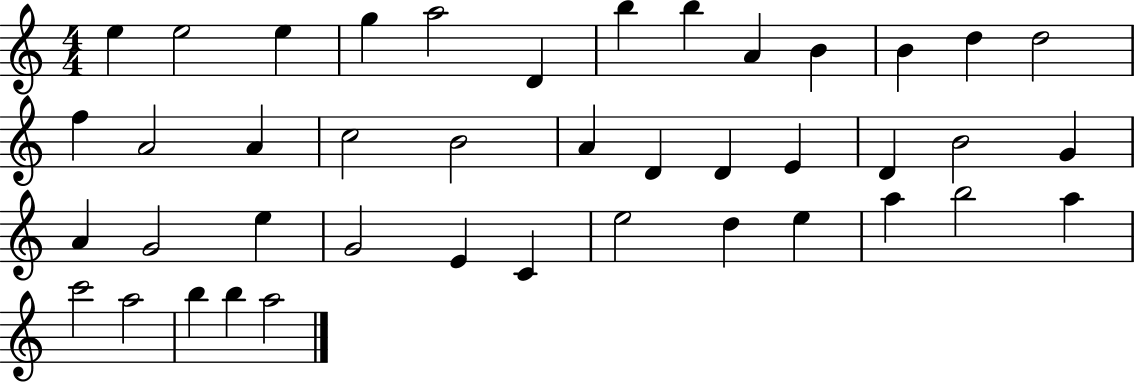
X:1
T:
M:4/4
L:1/8
K:C
e2 e4 e2 | g2 a4 D2 | b2 b2 A2 B2 | B2 d2 d4 |
f2 A4 A2 | c4 B4 | A2 D2 D2 E2 | D2 B4 G2 |
A2 G4 e2 | G4 E2 C2 | e4 d2 e2 | a2 b4 a2 |
c'4 a4 | b2 b2 a4 |]